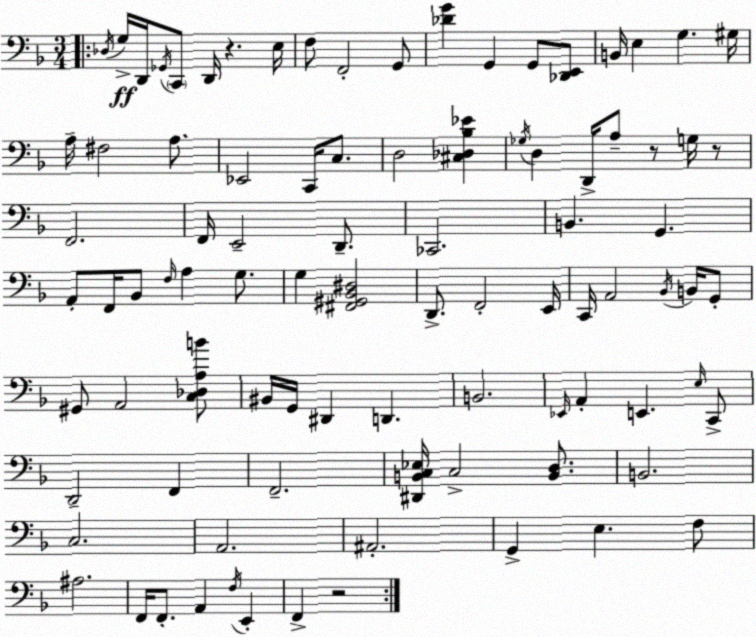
X:1
T:
M:3/4
L:1/8
K:Dm clef=bass
|: {/_D,/2} !ff!!accent!G,/2 =D,,/2 {/_G,,/2} C,, =D,,/2 z3 E,/2 | F, .F,,4 G,, | [_DG]2 G,,2 G,, [_D,,E,,] | =B,,/2 E,2 G,3 ^G,/2 |
!tenuto!A,/2 ^F,4 A,3/2 | _E,,4 C,,/2 C,3/2 | D,4 [^C,_D,B,_E]2 | {/_G,/2} D,2 !accent!D,,/2 !tenuto!A, z =G,/2 z |
F,,6 | F,,/2 !tenuto!E,,4 !tenuto!D,,3/2 | _C,,6 | =B,,3 G,,3 |
.A,, F,,/2 B,, {F,/2} A,2 G,3/2 | G,2 [^F,,^G,,B,,^D,]4 | !accent!D,,3/2 .F,,4 E,,/2 | C,,/2 A,,4 {/B,,/2} =B,,/2 .G,, |
^G,, A,,4 [C,_D,A,=B] | ^B,,/2 G,,/2 ^D,,2 =D,,3 | =B,,6 | {_E,,/2} .A,,2 =E,,3 {=E,/2} !accent!C,, |
!tenuto!D,,4 F,,2 | !tenuto!F,,6 | [^D,,=B,,C,_E,]/2 !accent!C,4 [=B,,=D,]3/2 | =B,,6 |
C,6 | A,,6 | .^A,,6 | !accent!G,,2 E,3 F, |
^A,6 | F,,/2 .F,,3/2 A,,2 {/F,/2} .E,,2 | !accent!F,,2 z4 :|